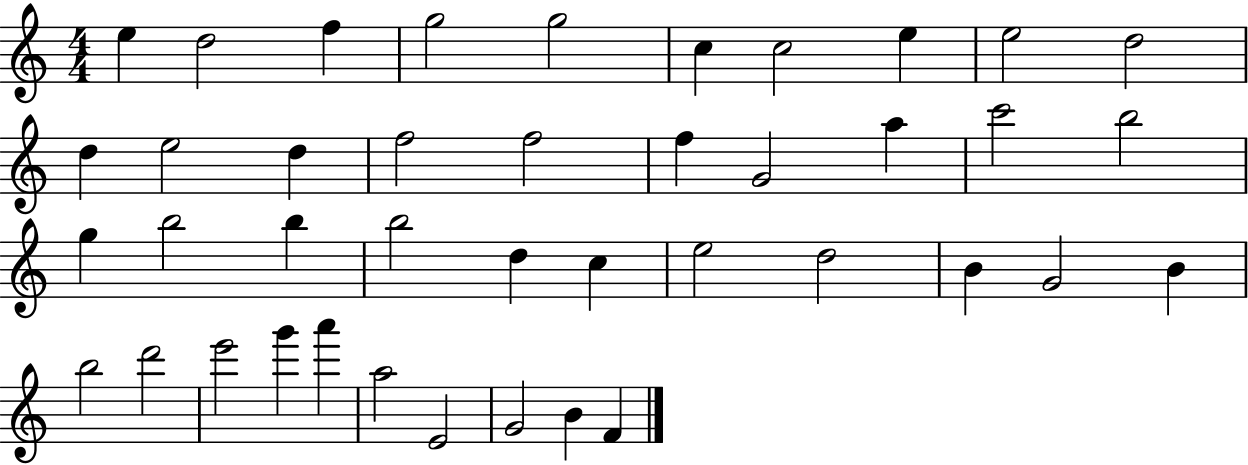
E5/q D5/h F5/q G5/h G5/h C5/q C5/h E5/q E5/h D5/h D5/q E5/h D5/q F5/h F5/h F5/q G4/h A5/q C6/h B5/h G5/q B5/h B5/q B5/h D5/q C5/q E5/h D5/h B4/q G4/h B4/q B5/h D6/h E6/h G6/q A6/q A5/h E4/h G4/h B4/q F4/q